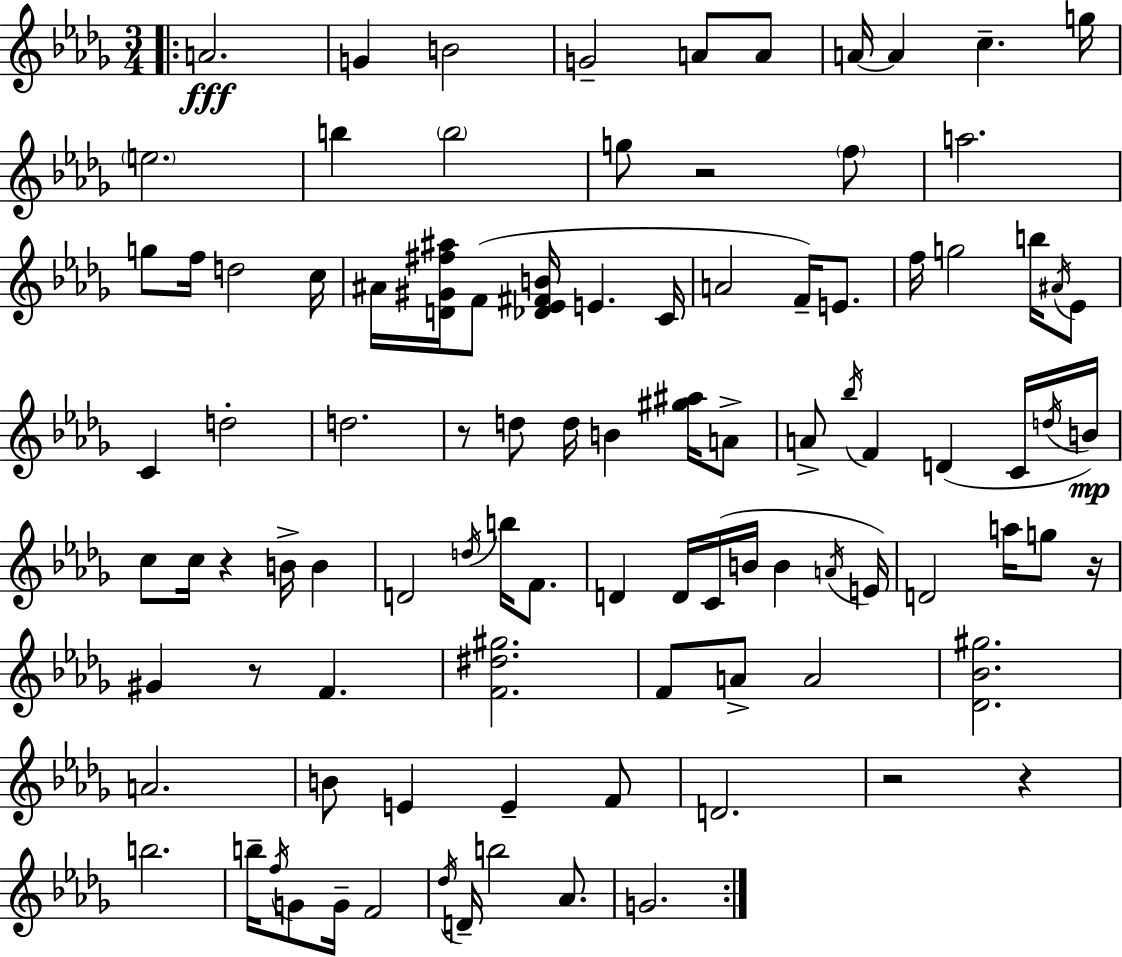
A4/h. G4/q B4/h G4/h A4/e A4/e A4/s A4/q C5/q. G5/s E5/h. B5/q B5/h G5/e R/h F5/e A5/h. G5/e F5/s D5/h C5/s A#4/s [D4,G#4,F#5,A#5]/s F4/e [Db4,Eb4,F#4,B4]/s E4/q. C4/s A4/h F4/s E4/e. F5/s G5/h B5/s {A#4/s} Eb4/e C4/q D5/h D5/h. R/e D5/e D5/s B4/q [G#5,A#5]/s A4/e A4/e {Bb5/s} F4/q D4/q C4/s {D5/s} B4/s C5/e C5/s R/q B4/s B4/q D4/h {D5/s} B5/s F4/e. D4/q D4/s C4/s B4/s B4/q {A4/s} E4/s D4/h A5/s G5/e R/s G#4/q R/e F4/q. [F4,D#5,G#5]/h. F4/e A4/e A4/h [Db4,Bb4,G#5]/h. A4/h. B4/e E4/q E4/q F4/e D4/h. R/h R/q B5/h. B5/s {F5/s} G4/e G4/s F4/h {Db5/s} D4/s B5/h Ab4/e. G4/h.